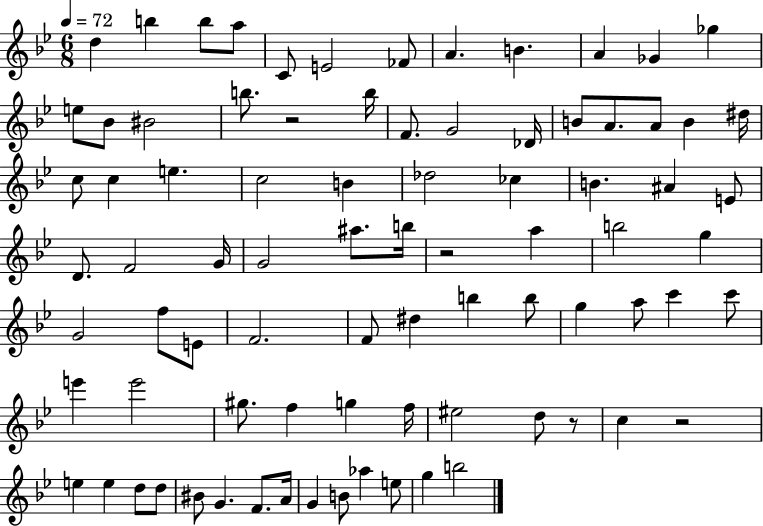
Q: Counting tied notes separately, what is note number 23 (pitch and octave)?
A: A4